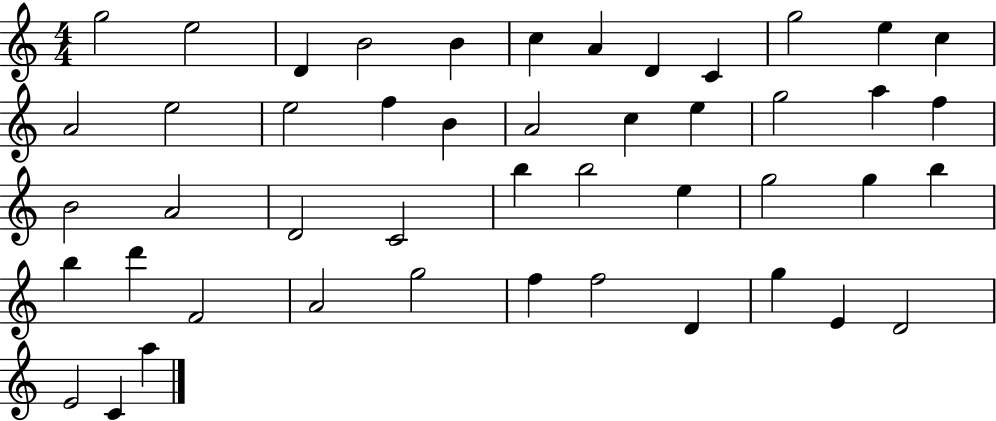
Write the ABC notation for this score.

X:1
T:
M:4/4
L:1/8
K:C
g4 e4 | D2 B4 B2 | c2 A2 D2 C2 | g4 e2 c2 |
A4 e4 | e4 f2 B2 | A4 c2 e2 | g4 a2 f2 |
B4 A4 | D4 C4 | b2 b4 e2 | g4 g2 b2 |
b2 d'2 F4 | A4 g4 | f2 f4 D2 | g2 E2 D4 |
E4 C2 a2 |]